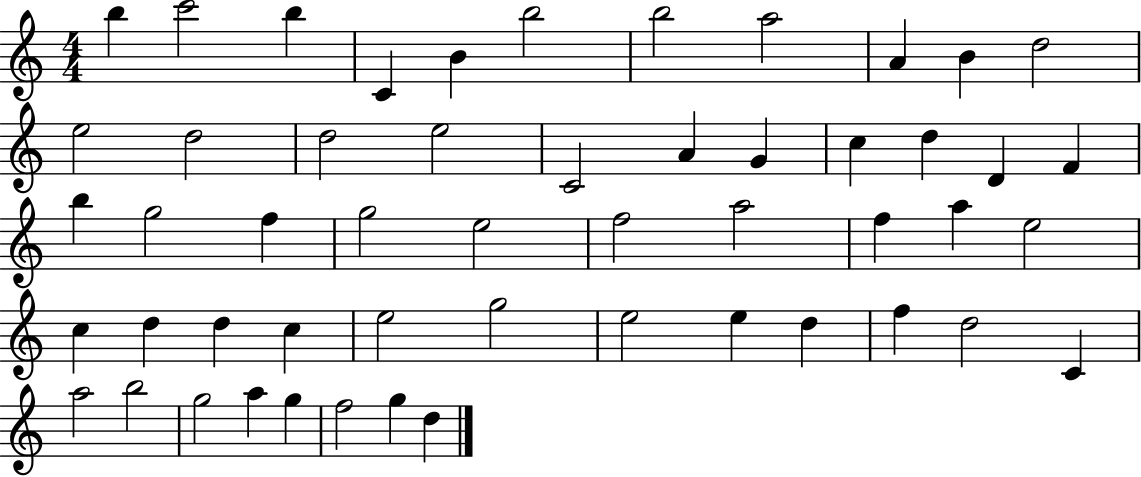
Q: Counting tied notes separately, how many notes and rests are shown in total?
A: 52